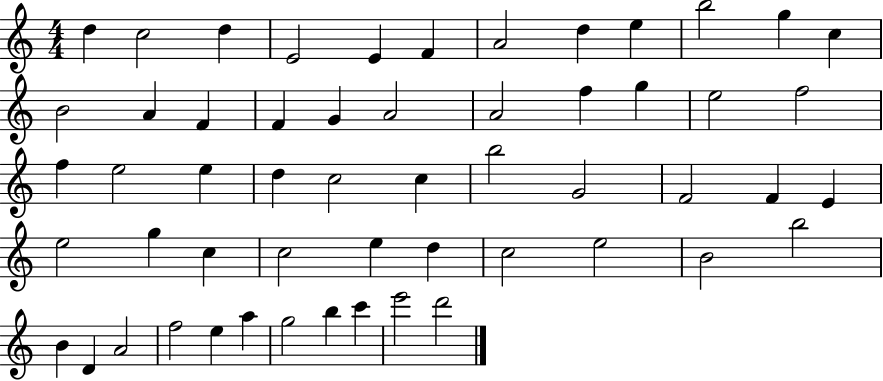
X:1
T:
M:4/4
L:1/8
K:C
d2 c4 d2 | E4 E2 F2 | A4 d2 e2 | b4 g2 c2 |
B4 A2 F2 | F2 G2 A4 | A4 f2 g2 | e4 f4 |
f2 e4 e2 | d2 c4 c2 | b4 G4 | F4 F2 E2 |
e4 g2 c2 | c4 e2 d2 | c4 e4 | B4 b4 |
B2 D2 A4 | f4 e2 a2 | g4 b2 c'2 | e'4 d'4 |]